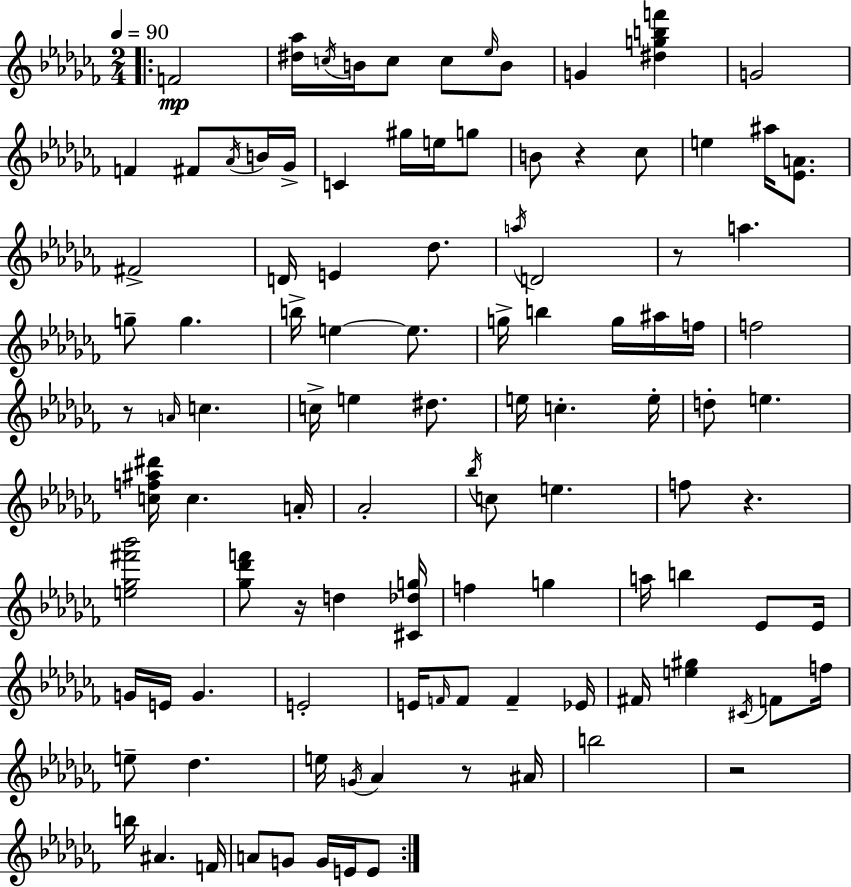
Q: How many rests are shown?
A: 7